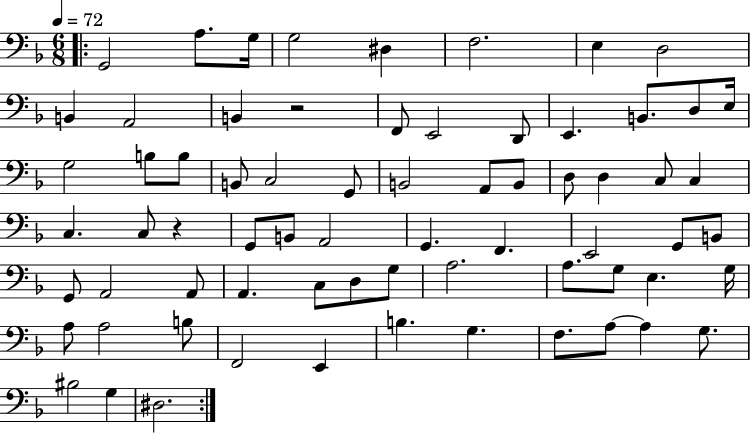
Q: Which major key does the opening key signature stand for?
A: F major